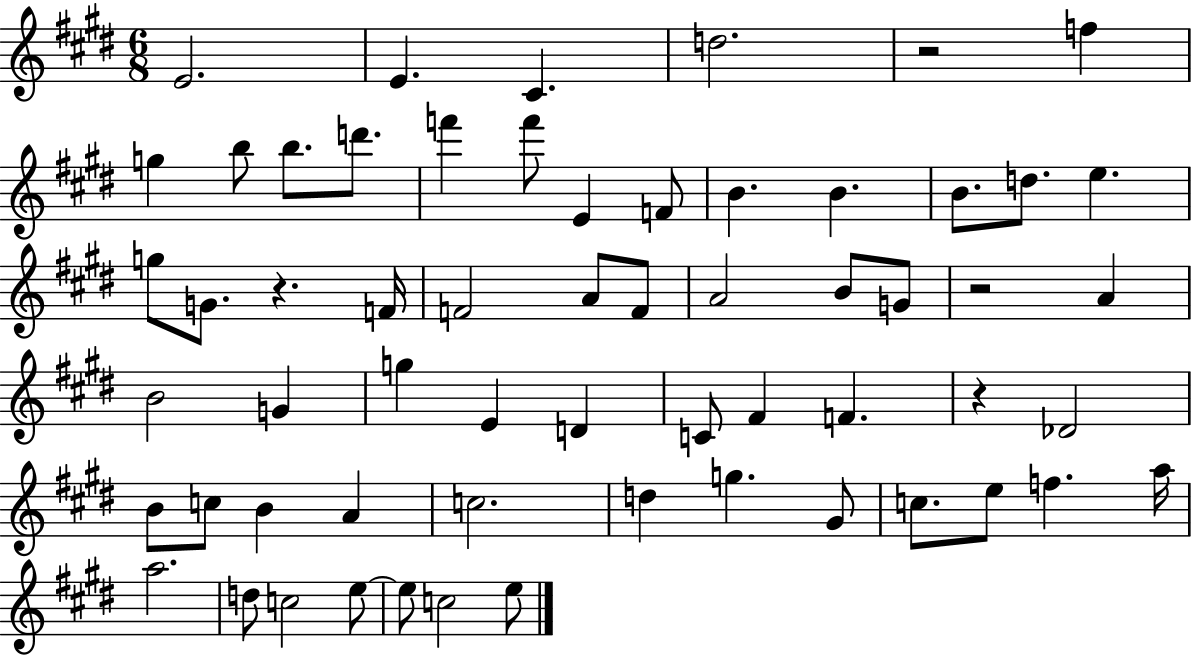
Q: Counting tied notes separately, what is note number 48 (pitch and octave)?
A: F5